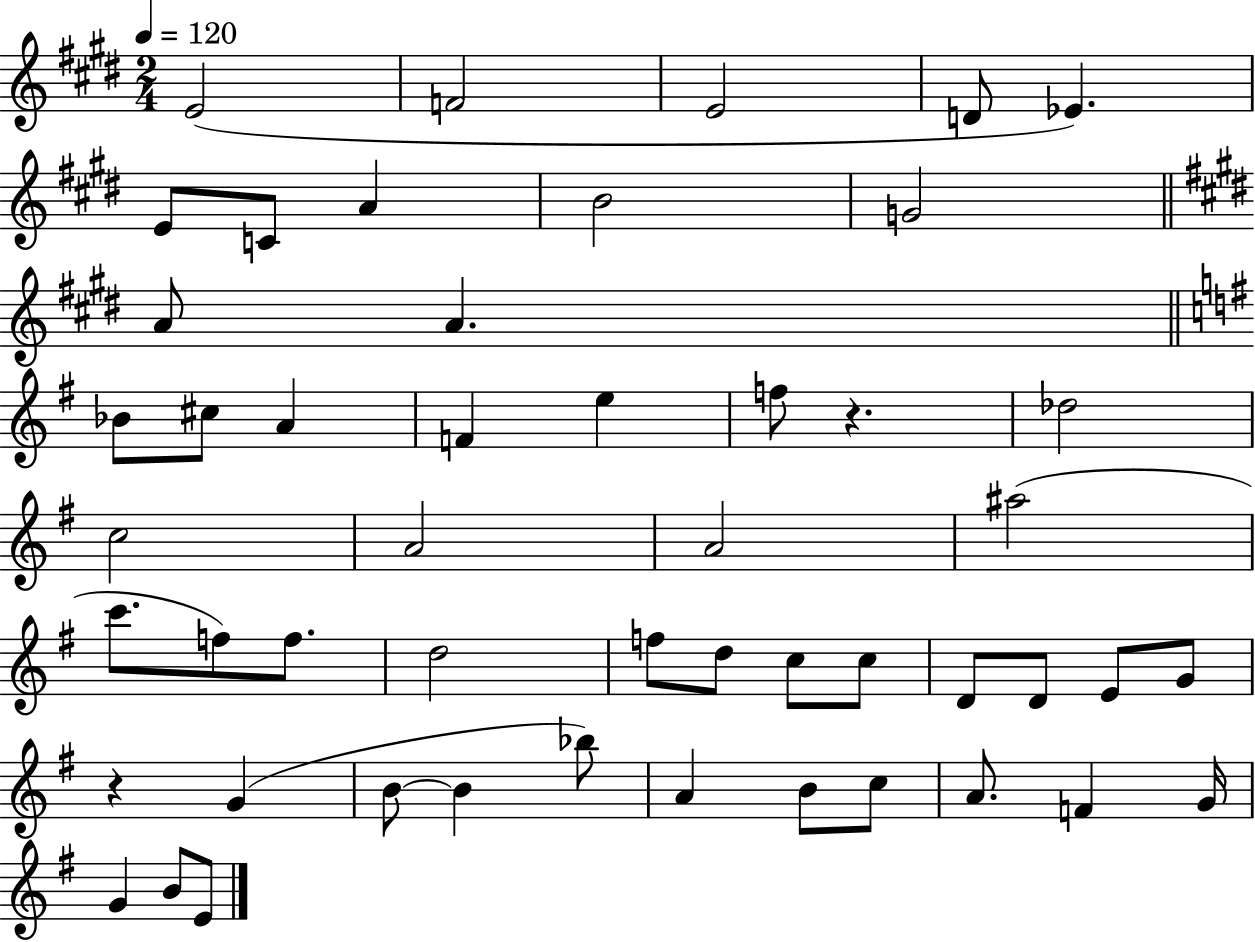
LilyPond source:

{
  \clef treble
  \numericTimeSignature
  \time 2/4
  \key e \major
  \tempo 4 = 120
  e'2( | f'2 | e'2 | d'8 ees'4.) | \break e'8 c'8 a'4 | b'2 | g'2 | \bar "||" \break \key e \major a'8 a'4. | \bar "||" \break \key e \minor bes'8 cis''8 a'4 | f'4 e''4 | f''8 r4. | des''2 | \break c''2 | a'2 | a'2 | ais''2( | \break c'''8. f''8) f''8. | d''2 | f''8 d''8 c''8 c''8 | d'8 d'8 e'8 g'8 | \break r4 g'4( | b'8~ b'4 bes''8) | a'4 b'8 c''8 | a'8. f'4 g'16 | \break g'4 b'8 e'8 | \bar "|."
}